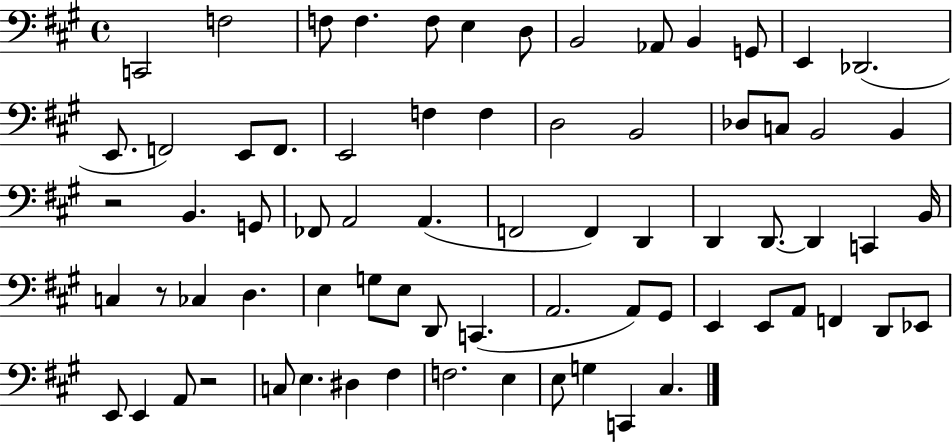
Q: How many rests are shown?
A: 3